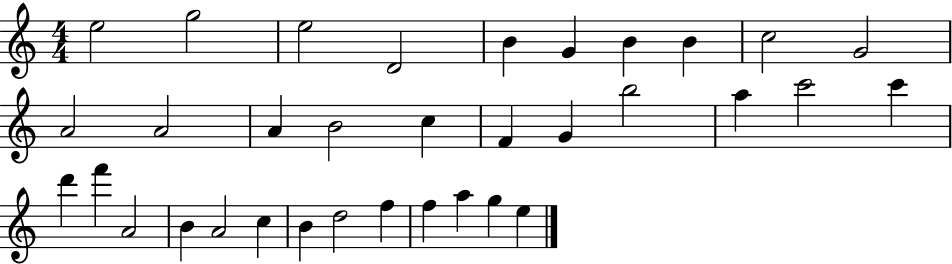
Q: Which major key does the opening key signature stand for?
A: C major